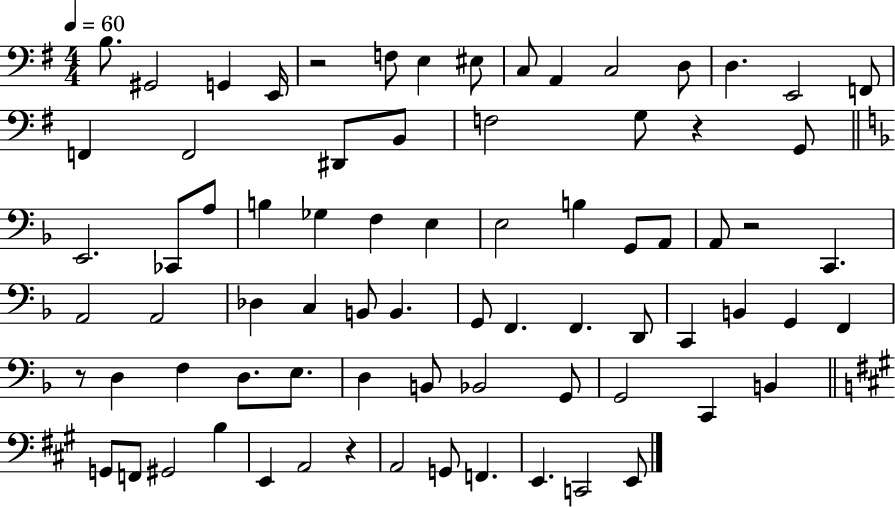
B3/e. G#2/h G2/q E2/s R/h F3/e E3/q E#3/e C3/e A2/q C3/h D3/e D3/q. E2/h F2/e F2/q F2/h D#2/e B2/e F3/h G3/e R/q G2/e E2/h. Cb2/e A3/e B3/q Gb3/q F3/q E3/q E3/h B3/q G2/e A2/e A2/e R/h C2/q. A2/h A2/h Db3/q C3/q B2/e B2/q. G2/e F2/q. F2/q. D2/e C2/q B2/q G2/q F2/q R/e D3/q F3/q D3/e. E3/e. D3/q B2/e Bb2/h G2/e G2/h C2/q B2/q G2/e F2/e G#2/h B3/q E2/q A2/h R/q A2/h G2/e F2/q. E2/q. C2/h E2/e